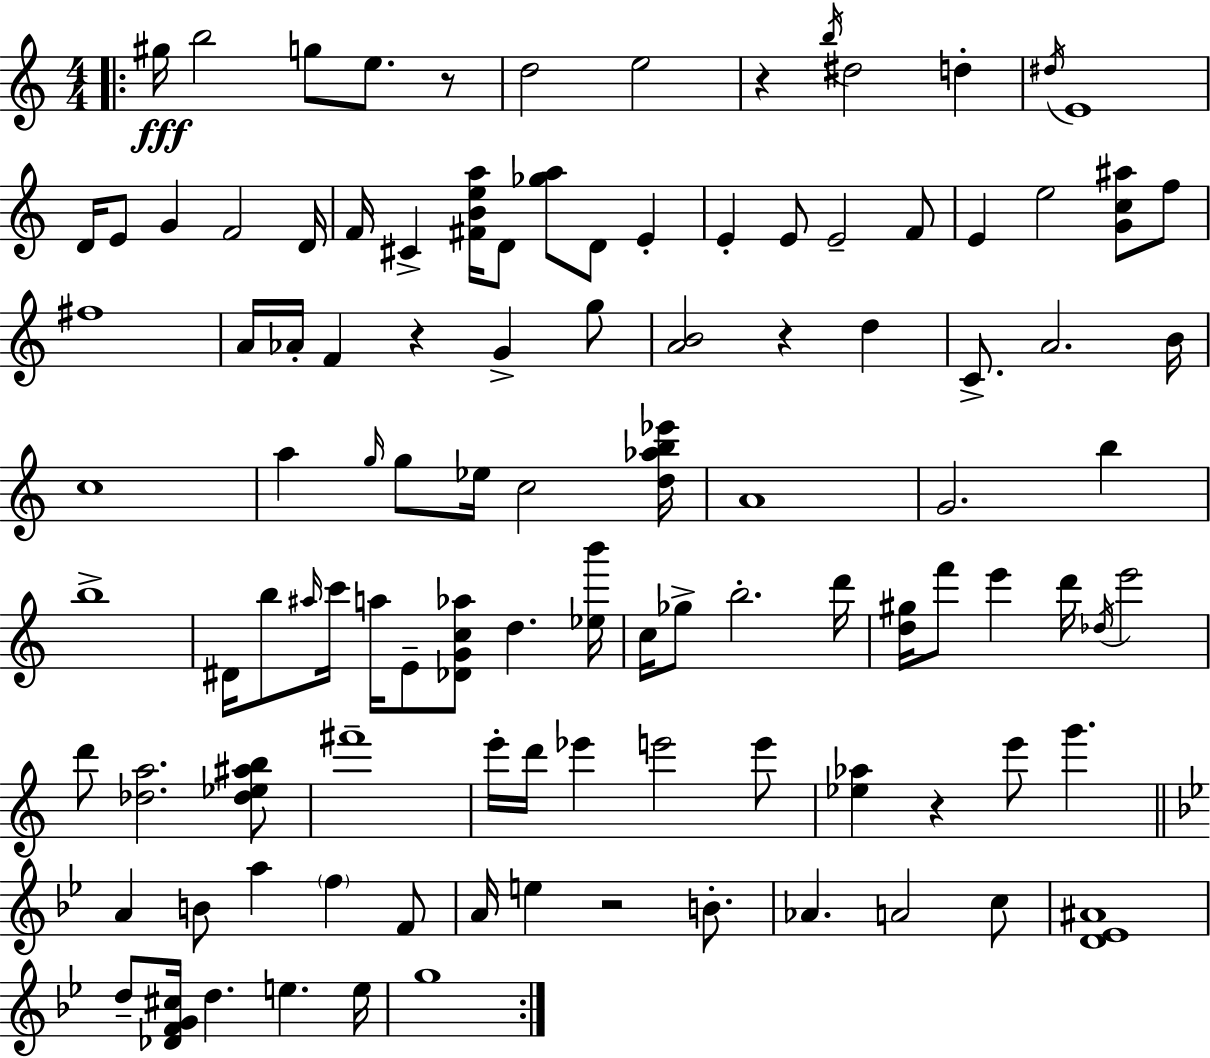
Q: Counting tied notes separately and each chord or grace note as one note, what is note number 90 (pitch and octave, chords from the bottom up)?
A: A4